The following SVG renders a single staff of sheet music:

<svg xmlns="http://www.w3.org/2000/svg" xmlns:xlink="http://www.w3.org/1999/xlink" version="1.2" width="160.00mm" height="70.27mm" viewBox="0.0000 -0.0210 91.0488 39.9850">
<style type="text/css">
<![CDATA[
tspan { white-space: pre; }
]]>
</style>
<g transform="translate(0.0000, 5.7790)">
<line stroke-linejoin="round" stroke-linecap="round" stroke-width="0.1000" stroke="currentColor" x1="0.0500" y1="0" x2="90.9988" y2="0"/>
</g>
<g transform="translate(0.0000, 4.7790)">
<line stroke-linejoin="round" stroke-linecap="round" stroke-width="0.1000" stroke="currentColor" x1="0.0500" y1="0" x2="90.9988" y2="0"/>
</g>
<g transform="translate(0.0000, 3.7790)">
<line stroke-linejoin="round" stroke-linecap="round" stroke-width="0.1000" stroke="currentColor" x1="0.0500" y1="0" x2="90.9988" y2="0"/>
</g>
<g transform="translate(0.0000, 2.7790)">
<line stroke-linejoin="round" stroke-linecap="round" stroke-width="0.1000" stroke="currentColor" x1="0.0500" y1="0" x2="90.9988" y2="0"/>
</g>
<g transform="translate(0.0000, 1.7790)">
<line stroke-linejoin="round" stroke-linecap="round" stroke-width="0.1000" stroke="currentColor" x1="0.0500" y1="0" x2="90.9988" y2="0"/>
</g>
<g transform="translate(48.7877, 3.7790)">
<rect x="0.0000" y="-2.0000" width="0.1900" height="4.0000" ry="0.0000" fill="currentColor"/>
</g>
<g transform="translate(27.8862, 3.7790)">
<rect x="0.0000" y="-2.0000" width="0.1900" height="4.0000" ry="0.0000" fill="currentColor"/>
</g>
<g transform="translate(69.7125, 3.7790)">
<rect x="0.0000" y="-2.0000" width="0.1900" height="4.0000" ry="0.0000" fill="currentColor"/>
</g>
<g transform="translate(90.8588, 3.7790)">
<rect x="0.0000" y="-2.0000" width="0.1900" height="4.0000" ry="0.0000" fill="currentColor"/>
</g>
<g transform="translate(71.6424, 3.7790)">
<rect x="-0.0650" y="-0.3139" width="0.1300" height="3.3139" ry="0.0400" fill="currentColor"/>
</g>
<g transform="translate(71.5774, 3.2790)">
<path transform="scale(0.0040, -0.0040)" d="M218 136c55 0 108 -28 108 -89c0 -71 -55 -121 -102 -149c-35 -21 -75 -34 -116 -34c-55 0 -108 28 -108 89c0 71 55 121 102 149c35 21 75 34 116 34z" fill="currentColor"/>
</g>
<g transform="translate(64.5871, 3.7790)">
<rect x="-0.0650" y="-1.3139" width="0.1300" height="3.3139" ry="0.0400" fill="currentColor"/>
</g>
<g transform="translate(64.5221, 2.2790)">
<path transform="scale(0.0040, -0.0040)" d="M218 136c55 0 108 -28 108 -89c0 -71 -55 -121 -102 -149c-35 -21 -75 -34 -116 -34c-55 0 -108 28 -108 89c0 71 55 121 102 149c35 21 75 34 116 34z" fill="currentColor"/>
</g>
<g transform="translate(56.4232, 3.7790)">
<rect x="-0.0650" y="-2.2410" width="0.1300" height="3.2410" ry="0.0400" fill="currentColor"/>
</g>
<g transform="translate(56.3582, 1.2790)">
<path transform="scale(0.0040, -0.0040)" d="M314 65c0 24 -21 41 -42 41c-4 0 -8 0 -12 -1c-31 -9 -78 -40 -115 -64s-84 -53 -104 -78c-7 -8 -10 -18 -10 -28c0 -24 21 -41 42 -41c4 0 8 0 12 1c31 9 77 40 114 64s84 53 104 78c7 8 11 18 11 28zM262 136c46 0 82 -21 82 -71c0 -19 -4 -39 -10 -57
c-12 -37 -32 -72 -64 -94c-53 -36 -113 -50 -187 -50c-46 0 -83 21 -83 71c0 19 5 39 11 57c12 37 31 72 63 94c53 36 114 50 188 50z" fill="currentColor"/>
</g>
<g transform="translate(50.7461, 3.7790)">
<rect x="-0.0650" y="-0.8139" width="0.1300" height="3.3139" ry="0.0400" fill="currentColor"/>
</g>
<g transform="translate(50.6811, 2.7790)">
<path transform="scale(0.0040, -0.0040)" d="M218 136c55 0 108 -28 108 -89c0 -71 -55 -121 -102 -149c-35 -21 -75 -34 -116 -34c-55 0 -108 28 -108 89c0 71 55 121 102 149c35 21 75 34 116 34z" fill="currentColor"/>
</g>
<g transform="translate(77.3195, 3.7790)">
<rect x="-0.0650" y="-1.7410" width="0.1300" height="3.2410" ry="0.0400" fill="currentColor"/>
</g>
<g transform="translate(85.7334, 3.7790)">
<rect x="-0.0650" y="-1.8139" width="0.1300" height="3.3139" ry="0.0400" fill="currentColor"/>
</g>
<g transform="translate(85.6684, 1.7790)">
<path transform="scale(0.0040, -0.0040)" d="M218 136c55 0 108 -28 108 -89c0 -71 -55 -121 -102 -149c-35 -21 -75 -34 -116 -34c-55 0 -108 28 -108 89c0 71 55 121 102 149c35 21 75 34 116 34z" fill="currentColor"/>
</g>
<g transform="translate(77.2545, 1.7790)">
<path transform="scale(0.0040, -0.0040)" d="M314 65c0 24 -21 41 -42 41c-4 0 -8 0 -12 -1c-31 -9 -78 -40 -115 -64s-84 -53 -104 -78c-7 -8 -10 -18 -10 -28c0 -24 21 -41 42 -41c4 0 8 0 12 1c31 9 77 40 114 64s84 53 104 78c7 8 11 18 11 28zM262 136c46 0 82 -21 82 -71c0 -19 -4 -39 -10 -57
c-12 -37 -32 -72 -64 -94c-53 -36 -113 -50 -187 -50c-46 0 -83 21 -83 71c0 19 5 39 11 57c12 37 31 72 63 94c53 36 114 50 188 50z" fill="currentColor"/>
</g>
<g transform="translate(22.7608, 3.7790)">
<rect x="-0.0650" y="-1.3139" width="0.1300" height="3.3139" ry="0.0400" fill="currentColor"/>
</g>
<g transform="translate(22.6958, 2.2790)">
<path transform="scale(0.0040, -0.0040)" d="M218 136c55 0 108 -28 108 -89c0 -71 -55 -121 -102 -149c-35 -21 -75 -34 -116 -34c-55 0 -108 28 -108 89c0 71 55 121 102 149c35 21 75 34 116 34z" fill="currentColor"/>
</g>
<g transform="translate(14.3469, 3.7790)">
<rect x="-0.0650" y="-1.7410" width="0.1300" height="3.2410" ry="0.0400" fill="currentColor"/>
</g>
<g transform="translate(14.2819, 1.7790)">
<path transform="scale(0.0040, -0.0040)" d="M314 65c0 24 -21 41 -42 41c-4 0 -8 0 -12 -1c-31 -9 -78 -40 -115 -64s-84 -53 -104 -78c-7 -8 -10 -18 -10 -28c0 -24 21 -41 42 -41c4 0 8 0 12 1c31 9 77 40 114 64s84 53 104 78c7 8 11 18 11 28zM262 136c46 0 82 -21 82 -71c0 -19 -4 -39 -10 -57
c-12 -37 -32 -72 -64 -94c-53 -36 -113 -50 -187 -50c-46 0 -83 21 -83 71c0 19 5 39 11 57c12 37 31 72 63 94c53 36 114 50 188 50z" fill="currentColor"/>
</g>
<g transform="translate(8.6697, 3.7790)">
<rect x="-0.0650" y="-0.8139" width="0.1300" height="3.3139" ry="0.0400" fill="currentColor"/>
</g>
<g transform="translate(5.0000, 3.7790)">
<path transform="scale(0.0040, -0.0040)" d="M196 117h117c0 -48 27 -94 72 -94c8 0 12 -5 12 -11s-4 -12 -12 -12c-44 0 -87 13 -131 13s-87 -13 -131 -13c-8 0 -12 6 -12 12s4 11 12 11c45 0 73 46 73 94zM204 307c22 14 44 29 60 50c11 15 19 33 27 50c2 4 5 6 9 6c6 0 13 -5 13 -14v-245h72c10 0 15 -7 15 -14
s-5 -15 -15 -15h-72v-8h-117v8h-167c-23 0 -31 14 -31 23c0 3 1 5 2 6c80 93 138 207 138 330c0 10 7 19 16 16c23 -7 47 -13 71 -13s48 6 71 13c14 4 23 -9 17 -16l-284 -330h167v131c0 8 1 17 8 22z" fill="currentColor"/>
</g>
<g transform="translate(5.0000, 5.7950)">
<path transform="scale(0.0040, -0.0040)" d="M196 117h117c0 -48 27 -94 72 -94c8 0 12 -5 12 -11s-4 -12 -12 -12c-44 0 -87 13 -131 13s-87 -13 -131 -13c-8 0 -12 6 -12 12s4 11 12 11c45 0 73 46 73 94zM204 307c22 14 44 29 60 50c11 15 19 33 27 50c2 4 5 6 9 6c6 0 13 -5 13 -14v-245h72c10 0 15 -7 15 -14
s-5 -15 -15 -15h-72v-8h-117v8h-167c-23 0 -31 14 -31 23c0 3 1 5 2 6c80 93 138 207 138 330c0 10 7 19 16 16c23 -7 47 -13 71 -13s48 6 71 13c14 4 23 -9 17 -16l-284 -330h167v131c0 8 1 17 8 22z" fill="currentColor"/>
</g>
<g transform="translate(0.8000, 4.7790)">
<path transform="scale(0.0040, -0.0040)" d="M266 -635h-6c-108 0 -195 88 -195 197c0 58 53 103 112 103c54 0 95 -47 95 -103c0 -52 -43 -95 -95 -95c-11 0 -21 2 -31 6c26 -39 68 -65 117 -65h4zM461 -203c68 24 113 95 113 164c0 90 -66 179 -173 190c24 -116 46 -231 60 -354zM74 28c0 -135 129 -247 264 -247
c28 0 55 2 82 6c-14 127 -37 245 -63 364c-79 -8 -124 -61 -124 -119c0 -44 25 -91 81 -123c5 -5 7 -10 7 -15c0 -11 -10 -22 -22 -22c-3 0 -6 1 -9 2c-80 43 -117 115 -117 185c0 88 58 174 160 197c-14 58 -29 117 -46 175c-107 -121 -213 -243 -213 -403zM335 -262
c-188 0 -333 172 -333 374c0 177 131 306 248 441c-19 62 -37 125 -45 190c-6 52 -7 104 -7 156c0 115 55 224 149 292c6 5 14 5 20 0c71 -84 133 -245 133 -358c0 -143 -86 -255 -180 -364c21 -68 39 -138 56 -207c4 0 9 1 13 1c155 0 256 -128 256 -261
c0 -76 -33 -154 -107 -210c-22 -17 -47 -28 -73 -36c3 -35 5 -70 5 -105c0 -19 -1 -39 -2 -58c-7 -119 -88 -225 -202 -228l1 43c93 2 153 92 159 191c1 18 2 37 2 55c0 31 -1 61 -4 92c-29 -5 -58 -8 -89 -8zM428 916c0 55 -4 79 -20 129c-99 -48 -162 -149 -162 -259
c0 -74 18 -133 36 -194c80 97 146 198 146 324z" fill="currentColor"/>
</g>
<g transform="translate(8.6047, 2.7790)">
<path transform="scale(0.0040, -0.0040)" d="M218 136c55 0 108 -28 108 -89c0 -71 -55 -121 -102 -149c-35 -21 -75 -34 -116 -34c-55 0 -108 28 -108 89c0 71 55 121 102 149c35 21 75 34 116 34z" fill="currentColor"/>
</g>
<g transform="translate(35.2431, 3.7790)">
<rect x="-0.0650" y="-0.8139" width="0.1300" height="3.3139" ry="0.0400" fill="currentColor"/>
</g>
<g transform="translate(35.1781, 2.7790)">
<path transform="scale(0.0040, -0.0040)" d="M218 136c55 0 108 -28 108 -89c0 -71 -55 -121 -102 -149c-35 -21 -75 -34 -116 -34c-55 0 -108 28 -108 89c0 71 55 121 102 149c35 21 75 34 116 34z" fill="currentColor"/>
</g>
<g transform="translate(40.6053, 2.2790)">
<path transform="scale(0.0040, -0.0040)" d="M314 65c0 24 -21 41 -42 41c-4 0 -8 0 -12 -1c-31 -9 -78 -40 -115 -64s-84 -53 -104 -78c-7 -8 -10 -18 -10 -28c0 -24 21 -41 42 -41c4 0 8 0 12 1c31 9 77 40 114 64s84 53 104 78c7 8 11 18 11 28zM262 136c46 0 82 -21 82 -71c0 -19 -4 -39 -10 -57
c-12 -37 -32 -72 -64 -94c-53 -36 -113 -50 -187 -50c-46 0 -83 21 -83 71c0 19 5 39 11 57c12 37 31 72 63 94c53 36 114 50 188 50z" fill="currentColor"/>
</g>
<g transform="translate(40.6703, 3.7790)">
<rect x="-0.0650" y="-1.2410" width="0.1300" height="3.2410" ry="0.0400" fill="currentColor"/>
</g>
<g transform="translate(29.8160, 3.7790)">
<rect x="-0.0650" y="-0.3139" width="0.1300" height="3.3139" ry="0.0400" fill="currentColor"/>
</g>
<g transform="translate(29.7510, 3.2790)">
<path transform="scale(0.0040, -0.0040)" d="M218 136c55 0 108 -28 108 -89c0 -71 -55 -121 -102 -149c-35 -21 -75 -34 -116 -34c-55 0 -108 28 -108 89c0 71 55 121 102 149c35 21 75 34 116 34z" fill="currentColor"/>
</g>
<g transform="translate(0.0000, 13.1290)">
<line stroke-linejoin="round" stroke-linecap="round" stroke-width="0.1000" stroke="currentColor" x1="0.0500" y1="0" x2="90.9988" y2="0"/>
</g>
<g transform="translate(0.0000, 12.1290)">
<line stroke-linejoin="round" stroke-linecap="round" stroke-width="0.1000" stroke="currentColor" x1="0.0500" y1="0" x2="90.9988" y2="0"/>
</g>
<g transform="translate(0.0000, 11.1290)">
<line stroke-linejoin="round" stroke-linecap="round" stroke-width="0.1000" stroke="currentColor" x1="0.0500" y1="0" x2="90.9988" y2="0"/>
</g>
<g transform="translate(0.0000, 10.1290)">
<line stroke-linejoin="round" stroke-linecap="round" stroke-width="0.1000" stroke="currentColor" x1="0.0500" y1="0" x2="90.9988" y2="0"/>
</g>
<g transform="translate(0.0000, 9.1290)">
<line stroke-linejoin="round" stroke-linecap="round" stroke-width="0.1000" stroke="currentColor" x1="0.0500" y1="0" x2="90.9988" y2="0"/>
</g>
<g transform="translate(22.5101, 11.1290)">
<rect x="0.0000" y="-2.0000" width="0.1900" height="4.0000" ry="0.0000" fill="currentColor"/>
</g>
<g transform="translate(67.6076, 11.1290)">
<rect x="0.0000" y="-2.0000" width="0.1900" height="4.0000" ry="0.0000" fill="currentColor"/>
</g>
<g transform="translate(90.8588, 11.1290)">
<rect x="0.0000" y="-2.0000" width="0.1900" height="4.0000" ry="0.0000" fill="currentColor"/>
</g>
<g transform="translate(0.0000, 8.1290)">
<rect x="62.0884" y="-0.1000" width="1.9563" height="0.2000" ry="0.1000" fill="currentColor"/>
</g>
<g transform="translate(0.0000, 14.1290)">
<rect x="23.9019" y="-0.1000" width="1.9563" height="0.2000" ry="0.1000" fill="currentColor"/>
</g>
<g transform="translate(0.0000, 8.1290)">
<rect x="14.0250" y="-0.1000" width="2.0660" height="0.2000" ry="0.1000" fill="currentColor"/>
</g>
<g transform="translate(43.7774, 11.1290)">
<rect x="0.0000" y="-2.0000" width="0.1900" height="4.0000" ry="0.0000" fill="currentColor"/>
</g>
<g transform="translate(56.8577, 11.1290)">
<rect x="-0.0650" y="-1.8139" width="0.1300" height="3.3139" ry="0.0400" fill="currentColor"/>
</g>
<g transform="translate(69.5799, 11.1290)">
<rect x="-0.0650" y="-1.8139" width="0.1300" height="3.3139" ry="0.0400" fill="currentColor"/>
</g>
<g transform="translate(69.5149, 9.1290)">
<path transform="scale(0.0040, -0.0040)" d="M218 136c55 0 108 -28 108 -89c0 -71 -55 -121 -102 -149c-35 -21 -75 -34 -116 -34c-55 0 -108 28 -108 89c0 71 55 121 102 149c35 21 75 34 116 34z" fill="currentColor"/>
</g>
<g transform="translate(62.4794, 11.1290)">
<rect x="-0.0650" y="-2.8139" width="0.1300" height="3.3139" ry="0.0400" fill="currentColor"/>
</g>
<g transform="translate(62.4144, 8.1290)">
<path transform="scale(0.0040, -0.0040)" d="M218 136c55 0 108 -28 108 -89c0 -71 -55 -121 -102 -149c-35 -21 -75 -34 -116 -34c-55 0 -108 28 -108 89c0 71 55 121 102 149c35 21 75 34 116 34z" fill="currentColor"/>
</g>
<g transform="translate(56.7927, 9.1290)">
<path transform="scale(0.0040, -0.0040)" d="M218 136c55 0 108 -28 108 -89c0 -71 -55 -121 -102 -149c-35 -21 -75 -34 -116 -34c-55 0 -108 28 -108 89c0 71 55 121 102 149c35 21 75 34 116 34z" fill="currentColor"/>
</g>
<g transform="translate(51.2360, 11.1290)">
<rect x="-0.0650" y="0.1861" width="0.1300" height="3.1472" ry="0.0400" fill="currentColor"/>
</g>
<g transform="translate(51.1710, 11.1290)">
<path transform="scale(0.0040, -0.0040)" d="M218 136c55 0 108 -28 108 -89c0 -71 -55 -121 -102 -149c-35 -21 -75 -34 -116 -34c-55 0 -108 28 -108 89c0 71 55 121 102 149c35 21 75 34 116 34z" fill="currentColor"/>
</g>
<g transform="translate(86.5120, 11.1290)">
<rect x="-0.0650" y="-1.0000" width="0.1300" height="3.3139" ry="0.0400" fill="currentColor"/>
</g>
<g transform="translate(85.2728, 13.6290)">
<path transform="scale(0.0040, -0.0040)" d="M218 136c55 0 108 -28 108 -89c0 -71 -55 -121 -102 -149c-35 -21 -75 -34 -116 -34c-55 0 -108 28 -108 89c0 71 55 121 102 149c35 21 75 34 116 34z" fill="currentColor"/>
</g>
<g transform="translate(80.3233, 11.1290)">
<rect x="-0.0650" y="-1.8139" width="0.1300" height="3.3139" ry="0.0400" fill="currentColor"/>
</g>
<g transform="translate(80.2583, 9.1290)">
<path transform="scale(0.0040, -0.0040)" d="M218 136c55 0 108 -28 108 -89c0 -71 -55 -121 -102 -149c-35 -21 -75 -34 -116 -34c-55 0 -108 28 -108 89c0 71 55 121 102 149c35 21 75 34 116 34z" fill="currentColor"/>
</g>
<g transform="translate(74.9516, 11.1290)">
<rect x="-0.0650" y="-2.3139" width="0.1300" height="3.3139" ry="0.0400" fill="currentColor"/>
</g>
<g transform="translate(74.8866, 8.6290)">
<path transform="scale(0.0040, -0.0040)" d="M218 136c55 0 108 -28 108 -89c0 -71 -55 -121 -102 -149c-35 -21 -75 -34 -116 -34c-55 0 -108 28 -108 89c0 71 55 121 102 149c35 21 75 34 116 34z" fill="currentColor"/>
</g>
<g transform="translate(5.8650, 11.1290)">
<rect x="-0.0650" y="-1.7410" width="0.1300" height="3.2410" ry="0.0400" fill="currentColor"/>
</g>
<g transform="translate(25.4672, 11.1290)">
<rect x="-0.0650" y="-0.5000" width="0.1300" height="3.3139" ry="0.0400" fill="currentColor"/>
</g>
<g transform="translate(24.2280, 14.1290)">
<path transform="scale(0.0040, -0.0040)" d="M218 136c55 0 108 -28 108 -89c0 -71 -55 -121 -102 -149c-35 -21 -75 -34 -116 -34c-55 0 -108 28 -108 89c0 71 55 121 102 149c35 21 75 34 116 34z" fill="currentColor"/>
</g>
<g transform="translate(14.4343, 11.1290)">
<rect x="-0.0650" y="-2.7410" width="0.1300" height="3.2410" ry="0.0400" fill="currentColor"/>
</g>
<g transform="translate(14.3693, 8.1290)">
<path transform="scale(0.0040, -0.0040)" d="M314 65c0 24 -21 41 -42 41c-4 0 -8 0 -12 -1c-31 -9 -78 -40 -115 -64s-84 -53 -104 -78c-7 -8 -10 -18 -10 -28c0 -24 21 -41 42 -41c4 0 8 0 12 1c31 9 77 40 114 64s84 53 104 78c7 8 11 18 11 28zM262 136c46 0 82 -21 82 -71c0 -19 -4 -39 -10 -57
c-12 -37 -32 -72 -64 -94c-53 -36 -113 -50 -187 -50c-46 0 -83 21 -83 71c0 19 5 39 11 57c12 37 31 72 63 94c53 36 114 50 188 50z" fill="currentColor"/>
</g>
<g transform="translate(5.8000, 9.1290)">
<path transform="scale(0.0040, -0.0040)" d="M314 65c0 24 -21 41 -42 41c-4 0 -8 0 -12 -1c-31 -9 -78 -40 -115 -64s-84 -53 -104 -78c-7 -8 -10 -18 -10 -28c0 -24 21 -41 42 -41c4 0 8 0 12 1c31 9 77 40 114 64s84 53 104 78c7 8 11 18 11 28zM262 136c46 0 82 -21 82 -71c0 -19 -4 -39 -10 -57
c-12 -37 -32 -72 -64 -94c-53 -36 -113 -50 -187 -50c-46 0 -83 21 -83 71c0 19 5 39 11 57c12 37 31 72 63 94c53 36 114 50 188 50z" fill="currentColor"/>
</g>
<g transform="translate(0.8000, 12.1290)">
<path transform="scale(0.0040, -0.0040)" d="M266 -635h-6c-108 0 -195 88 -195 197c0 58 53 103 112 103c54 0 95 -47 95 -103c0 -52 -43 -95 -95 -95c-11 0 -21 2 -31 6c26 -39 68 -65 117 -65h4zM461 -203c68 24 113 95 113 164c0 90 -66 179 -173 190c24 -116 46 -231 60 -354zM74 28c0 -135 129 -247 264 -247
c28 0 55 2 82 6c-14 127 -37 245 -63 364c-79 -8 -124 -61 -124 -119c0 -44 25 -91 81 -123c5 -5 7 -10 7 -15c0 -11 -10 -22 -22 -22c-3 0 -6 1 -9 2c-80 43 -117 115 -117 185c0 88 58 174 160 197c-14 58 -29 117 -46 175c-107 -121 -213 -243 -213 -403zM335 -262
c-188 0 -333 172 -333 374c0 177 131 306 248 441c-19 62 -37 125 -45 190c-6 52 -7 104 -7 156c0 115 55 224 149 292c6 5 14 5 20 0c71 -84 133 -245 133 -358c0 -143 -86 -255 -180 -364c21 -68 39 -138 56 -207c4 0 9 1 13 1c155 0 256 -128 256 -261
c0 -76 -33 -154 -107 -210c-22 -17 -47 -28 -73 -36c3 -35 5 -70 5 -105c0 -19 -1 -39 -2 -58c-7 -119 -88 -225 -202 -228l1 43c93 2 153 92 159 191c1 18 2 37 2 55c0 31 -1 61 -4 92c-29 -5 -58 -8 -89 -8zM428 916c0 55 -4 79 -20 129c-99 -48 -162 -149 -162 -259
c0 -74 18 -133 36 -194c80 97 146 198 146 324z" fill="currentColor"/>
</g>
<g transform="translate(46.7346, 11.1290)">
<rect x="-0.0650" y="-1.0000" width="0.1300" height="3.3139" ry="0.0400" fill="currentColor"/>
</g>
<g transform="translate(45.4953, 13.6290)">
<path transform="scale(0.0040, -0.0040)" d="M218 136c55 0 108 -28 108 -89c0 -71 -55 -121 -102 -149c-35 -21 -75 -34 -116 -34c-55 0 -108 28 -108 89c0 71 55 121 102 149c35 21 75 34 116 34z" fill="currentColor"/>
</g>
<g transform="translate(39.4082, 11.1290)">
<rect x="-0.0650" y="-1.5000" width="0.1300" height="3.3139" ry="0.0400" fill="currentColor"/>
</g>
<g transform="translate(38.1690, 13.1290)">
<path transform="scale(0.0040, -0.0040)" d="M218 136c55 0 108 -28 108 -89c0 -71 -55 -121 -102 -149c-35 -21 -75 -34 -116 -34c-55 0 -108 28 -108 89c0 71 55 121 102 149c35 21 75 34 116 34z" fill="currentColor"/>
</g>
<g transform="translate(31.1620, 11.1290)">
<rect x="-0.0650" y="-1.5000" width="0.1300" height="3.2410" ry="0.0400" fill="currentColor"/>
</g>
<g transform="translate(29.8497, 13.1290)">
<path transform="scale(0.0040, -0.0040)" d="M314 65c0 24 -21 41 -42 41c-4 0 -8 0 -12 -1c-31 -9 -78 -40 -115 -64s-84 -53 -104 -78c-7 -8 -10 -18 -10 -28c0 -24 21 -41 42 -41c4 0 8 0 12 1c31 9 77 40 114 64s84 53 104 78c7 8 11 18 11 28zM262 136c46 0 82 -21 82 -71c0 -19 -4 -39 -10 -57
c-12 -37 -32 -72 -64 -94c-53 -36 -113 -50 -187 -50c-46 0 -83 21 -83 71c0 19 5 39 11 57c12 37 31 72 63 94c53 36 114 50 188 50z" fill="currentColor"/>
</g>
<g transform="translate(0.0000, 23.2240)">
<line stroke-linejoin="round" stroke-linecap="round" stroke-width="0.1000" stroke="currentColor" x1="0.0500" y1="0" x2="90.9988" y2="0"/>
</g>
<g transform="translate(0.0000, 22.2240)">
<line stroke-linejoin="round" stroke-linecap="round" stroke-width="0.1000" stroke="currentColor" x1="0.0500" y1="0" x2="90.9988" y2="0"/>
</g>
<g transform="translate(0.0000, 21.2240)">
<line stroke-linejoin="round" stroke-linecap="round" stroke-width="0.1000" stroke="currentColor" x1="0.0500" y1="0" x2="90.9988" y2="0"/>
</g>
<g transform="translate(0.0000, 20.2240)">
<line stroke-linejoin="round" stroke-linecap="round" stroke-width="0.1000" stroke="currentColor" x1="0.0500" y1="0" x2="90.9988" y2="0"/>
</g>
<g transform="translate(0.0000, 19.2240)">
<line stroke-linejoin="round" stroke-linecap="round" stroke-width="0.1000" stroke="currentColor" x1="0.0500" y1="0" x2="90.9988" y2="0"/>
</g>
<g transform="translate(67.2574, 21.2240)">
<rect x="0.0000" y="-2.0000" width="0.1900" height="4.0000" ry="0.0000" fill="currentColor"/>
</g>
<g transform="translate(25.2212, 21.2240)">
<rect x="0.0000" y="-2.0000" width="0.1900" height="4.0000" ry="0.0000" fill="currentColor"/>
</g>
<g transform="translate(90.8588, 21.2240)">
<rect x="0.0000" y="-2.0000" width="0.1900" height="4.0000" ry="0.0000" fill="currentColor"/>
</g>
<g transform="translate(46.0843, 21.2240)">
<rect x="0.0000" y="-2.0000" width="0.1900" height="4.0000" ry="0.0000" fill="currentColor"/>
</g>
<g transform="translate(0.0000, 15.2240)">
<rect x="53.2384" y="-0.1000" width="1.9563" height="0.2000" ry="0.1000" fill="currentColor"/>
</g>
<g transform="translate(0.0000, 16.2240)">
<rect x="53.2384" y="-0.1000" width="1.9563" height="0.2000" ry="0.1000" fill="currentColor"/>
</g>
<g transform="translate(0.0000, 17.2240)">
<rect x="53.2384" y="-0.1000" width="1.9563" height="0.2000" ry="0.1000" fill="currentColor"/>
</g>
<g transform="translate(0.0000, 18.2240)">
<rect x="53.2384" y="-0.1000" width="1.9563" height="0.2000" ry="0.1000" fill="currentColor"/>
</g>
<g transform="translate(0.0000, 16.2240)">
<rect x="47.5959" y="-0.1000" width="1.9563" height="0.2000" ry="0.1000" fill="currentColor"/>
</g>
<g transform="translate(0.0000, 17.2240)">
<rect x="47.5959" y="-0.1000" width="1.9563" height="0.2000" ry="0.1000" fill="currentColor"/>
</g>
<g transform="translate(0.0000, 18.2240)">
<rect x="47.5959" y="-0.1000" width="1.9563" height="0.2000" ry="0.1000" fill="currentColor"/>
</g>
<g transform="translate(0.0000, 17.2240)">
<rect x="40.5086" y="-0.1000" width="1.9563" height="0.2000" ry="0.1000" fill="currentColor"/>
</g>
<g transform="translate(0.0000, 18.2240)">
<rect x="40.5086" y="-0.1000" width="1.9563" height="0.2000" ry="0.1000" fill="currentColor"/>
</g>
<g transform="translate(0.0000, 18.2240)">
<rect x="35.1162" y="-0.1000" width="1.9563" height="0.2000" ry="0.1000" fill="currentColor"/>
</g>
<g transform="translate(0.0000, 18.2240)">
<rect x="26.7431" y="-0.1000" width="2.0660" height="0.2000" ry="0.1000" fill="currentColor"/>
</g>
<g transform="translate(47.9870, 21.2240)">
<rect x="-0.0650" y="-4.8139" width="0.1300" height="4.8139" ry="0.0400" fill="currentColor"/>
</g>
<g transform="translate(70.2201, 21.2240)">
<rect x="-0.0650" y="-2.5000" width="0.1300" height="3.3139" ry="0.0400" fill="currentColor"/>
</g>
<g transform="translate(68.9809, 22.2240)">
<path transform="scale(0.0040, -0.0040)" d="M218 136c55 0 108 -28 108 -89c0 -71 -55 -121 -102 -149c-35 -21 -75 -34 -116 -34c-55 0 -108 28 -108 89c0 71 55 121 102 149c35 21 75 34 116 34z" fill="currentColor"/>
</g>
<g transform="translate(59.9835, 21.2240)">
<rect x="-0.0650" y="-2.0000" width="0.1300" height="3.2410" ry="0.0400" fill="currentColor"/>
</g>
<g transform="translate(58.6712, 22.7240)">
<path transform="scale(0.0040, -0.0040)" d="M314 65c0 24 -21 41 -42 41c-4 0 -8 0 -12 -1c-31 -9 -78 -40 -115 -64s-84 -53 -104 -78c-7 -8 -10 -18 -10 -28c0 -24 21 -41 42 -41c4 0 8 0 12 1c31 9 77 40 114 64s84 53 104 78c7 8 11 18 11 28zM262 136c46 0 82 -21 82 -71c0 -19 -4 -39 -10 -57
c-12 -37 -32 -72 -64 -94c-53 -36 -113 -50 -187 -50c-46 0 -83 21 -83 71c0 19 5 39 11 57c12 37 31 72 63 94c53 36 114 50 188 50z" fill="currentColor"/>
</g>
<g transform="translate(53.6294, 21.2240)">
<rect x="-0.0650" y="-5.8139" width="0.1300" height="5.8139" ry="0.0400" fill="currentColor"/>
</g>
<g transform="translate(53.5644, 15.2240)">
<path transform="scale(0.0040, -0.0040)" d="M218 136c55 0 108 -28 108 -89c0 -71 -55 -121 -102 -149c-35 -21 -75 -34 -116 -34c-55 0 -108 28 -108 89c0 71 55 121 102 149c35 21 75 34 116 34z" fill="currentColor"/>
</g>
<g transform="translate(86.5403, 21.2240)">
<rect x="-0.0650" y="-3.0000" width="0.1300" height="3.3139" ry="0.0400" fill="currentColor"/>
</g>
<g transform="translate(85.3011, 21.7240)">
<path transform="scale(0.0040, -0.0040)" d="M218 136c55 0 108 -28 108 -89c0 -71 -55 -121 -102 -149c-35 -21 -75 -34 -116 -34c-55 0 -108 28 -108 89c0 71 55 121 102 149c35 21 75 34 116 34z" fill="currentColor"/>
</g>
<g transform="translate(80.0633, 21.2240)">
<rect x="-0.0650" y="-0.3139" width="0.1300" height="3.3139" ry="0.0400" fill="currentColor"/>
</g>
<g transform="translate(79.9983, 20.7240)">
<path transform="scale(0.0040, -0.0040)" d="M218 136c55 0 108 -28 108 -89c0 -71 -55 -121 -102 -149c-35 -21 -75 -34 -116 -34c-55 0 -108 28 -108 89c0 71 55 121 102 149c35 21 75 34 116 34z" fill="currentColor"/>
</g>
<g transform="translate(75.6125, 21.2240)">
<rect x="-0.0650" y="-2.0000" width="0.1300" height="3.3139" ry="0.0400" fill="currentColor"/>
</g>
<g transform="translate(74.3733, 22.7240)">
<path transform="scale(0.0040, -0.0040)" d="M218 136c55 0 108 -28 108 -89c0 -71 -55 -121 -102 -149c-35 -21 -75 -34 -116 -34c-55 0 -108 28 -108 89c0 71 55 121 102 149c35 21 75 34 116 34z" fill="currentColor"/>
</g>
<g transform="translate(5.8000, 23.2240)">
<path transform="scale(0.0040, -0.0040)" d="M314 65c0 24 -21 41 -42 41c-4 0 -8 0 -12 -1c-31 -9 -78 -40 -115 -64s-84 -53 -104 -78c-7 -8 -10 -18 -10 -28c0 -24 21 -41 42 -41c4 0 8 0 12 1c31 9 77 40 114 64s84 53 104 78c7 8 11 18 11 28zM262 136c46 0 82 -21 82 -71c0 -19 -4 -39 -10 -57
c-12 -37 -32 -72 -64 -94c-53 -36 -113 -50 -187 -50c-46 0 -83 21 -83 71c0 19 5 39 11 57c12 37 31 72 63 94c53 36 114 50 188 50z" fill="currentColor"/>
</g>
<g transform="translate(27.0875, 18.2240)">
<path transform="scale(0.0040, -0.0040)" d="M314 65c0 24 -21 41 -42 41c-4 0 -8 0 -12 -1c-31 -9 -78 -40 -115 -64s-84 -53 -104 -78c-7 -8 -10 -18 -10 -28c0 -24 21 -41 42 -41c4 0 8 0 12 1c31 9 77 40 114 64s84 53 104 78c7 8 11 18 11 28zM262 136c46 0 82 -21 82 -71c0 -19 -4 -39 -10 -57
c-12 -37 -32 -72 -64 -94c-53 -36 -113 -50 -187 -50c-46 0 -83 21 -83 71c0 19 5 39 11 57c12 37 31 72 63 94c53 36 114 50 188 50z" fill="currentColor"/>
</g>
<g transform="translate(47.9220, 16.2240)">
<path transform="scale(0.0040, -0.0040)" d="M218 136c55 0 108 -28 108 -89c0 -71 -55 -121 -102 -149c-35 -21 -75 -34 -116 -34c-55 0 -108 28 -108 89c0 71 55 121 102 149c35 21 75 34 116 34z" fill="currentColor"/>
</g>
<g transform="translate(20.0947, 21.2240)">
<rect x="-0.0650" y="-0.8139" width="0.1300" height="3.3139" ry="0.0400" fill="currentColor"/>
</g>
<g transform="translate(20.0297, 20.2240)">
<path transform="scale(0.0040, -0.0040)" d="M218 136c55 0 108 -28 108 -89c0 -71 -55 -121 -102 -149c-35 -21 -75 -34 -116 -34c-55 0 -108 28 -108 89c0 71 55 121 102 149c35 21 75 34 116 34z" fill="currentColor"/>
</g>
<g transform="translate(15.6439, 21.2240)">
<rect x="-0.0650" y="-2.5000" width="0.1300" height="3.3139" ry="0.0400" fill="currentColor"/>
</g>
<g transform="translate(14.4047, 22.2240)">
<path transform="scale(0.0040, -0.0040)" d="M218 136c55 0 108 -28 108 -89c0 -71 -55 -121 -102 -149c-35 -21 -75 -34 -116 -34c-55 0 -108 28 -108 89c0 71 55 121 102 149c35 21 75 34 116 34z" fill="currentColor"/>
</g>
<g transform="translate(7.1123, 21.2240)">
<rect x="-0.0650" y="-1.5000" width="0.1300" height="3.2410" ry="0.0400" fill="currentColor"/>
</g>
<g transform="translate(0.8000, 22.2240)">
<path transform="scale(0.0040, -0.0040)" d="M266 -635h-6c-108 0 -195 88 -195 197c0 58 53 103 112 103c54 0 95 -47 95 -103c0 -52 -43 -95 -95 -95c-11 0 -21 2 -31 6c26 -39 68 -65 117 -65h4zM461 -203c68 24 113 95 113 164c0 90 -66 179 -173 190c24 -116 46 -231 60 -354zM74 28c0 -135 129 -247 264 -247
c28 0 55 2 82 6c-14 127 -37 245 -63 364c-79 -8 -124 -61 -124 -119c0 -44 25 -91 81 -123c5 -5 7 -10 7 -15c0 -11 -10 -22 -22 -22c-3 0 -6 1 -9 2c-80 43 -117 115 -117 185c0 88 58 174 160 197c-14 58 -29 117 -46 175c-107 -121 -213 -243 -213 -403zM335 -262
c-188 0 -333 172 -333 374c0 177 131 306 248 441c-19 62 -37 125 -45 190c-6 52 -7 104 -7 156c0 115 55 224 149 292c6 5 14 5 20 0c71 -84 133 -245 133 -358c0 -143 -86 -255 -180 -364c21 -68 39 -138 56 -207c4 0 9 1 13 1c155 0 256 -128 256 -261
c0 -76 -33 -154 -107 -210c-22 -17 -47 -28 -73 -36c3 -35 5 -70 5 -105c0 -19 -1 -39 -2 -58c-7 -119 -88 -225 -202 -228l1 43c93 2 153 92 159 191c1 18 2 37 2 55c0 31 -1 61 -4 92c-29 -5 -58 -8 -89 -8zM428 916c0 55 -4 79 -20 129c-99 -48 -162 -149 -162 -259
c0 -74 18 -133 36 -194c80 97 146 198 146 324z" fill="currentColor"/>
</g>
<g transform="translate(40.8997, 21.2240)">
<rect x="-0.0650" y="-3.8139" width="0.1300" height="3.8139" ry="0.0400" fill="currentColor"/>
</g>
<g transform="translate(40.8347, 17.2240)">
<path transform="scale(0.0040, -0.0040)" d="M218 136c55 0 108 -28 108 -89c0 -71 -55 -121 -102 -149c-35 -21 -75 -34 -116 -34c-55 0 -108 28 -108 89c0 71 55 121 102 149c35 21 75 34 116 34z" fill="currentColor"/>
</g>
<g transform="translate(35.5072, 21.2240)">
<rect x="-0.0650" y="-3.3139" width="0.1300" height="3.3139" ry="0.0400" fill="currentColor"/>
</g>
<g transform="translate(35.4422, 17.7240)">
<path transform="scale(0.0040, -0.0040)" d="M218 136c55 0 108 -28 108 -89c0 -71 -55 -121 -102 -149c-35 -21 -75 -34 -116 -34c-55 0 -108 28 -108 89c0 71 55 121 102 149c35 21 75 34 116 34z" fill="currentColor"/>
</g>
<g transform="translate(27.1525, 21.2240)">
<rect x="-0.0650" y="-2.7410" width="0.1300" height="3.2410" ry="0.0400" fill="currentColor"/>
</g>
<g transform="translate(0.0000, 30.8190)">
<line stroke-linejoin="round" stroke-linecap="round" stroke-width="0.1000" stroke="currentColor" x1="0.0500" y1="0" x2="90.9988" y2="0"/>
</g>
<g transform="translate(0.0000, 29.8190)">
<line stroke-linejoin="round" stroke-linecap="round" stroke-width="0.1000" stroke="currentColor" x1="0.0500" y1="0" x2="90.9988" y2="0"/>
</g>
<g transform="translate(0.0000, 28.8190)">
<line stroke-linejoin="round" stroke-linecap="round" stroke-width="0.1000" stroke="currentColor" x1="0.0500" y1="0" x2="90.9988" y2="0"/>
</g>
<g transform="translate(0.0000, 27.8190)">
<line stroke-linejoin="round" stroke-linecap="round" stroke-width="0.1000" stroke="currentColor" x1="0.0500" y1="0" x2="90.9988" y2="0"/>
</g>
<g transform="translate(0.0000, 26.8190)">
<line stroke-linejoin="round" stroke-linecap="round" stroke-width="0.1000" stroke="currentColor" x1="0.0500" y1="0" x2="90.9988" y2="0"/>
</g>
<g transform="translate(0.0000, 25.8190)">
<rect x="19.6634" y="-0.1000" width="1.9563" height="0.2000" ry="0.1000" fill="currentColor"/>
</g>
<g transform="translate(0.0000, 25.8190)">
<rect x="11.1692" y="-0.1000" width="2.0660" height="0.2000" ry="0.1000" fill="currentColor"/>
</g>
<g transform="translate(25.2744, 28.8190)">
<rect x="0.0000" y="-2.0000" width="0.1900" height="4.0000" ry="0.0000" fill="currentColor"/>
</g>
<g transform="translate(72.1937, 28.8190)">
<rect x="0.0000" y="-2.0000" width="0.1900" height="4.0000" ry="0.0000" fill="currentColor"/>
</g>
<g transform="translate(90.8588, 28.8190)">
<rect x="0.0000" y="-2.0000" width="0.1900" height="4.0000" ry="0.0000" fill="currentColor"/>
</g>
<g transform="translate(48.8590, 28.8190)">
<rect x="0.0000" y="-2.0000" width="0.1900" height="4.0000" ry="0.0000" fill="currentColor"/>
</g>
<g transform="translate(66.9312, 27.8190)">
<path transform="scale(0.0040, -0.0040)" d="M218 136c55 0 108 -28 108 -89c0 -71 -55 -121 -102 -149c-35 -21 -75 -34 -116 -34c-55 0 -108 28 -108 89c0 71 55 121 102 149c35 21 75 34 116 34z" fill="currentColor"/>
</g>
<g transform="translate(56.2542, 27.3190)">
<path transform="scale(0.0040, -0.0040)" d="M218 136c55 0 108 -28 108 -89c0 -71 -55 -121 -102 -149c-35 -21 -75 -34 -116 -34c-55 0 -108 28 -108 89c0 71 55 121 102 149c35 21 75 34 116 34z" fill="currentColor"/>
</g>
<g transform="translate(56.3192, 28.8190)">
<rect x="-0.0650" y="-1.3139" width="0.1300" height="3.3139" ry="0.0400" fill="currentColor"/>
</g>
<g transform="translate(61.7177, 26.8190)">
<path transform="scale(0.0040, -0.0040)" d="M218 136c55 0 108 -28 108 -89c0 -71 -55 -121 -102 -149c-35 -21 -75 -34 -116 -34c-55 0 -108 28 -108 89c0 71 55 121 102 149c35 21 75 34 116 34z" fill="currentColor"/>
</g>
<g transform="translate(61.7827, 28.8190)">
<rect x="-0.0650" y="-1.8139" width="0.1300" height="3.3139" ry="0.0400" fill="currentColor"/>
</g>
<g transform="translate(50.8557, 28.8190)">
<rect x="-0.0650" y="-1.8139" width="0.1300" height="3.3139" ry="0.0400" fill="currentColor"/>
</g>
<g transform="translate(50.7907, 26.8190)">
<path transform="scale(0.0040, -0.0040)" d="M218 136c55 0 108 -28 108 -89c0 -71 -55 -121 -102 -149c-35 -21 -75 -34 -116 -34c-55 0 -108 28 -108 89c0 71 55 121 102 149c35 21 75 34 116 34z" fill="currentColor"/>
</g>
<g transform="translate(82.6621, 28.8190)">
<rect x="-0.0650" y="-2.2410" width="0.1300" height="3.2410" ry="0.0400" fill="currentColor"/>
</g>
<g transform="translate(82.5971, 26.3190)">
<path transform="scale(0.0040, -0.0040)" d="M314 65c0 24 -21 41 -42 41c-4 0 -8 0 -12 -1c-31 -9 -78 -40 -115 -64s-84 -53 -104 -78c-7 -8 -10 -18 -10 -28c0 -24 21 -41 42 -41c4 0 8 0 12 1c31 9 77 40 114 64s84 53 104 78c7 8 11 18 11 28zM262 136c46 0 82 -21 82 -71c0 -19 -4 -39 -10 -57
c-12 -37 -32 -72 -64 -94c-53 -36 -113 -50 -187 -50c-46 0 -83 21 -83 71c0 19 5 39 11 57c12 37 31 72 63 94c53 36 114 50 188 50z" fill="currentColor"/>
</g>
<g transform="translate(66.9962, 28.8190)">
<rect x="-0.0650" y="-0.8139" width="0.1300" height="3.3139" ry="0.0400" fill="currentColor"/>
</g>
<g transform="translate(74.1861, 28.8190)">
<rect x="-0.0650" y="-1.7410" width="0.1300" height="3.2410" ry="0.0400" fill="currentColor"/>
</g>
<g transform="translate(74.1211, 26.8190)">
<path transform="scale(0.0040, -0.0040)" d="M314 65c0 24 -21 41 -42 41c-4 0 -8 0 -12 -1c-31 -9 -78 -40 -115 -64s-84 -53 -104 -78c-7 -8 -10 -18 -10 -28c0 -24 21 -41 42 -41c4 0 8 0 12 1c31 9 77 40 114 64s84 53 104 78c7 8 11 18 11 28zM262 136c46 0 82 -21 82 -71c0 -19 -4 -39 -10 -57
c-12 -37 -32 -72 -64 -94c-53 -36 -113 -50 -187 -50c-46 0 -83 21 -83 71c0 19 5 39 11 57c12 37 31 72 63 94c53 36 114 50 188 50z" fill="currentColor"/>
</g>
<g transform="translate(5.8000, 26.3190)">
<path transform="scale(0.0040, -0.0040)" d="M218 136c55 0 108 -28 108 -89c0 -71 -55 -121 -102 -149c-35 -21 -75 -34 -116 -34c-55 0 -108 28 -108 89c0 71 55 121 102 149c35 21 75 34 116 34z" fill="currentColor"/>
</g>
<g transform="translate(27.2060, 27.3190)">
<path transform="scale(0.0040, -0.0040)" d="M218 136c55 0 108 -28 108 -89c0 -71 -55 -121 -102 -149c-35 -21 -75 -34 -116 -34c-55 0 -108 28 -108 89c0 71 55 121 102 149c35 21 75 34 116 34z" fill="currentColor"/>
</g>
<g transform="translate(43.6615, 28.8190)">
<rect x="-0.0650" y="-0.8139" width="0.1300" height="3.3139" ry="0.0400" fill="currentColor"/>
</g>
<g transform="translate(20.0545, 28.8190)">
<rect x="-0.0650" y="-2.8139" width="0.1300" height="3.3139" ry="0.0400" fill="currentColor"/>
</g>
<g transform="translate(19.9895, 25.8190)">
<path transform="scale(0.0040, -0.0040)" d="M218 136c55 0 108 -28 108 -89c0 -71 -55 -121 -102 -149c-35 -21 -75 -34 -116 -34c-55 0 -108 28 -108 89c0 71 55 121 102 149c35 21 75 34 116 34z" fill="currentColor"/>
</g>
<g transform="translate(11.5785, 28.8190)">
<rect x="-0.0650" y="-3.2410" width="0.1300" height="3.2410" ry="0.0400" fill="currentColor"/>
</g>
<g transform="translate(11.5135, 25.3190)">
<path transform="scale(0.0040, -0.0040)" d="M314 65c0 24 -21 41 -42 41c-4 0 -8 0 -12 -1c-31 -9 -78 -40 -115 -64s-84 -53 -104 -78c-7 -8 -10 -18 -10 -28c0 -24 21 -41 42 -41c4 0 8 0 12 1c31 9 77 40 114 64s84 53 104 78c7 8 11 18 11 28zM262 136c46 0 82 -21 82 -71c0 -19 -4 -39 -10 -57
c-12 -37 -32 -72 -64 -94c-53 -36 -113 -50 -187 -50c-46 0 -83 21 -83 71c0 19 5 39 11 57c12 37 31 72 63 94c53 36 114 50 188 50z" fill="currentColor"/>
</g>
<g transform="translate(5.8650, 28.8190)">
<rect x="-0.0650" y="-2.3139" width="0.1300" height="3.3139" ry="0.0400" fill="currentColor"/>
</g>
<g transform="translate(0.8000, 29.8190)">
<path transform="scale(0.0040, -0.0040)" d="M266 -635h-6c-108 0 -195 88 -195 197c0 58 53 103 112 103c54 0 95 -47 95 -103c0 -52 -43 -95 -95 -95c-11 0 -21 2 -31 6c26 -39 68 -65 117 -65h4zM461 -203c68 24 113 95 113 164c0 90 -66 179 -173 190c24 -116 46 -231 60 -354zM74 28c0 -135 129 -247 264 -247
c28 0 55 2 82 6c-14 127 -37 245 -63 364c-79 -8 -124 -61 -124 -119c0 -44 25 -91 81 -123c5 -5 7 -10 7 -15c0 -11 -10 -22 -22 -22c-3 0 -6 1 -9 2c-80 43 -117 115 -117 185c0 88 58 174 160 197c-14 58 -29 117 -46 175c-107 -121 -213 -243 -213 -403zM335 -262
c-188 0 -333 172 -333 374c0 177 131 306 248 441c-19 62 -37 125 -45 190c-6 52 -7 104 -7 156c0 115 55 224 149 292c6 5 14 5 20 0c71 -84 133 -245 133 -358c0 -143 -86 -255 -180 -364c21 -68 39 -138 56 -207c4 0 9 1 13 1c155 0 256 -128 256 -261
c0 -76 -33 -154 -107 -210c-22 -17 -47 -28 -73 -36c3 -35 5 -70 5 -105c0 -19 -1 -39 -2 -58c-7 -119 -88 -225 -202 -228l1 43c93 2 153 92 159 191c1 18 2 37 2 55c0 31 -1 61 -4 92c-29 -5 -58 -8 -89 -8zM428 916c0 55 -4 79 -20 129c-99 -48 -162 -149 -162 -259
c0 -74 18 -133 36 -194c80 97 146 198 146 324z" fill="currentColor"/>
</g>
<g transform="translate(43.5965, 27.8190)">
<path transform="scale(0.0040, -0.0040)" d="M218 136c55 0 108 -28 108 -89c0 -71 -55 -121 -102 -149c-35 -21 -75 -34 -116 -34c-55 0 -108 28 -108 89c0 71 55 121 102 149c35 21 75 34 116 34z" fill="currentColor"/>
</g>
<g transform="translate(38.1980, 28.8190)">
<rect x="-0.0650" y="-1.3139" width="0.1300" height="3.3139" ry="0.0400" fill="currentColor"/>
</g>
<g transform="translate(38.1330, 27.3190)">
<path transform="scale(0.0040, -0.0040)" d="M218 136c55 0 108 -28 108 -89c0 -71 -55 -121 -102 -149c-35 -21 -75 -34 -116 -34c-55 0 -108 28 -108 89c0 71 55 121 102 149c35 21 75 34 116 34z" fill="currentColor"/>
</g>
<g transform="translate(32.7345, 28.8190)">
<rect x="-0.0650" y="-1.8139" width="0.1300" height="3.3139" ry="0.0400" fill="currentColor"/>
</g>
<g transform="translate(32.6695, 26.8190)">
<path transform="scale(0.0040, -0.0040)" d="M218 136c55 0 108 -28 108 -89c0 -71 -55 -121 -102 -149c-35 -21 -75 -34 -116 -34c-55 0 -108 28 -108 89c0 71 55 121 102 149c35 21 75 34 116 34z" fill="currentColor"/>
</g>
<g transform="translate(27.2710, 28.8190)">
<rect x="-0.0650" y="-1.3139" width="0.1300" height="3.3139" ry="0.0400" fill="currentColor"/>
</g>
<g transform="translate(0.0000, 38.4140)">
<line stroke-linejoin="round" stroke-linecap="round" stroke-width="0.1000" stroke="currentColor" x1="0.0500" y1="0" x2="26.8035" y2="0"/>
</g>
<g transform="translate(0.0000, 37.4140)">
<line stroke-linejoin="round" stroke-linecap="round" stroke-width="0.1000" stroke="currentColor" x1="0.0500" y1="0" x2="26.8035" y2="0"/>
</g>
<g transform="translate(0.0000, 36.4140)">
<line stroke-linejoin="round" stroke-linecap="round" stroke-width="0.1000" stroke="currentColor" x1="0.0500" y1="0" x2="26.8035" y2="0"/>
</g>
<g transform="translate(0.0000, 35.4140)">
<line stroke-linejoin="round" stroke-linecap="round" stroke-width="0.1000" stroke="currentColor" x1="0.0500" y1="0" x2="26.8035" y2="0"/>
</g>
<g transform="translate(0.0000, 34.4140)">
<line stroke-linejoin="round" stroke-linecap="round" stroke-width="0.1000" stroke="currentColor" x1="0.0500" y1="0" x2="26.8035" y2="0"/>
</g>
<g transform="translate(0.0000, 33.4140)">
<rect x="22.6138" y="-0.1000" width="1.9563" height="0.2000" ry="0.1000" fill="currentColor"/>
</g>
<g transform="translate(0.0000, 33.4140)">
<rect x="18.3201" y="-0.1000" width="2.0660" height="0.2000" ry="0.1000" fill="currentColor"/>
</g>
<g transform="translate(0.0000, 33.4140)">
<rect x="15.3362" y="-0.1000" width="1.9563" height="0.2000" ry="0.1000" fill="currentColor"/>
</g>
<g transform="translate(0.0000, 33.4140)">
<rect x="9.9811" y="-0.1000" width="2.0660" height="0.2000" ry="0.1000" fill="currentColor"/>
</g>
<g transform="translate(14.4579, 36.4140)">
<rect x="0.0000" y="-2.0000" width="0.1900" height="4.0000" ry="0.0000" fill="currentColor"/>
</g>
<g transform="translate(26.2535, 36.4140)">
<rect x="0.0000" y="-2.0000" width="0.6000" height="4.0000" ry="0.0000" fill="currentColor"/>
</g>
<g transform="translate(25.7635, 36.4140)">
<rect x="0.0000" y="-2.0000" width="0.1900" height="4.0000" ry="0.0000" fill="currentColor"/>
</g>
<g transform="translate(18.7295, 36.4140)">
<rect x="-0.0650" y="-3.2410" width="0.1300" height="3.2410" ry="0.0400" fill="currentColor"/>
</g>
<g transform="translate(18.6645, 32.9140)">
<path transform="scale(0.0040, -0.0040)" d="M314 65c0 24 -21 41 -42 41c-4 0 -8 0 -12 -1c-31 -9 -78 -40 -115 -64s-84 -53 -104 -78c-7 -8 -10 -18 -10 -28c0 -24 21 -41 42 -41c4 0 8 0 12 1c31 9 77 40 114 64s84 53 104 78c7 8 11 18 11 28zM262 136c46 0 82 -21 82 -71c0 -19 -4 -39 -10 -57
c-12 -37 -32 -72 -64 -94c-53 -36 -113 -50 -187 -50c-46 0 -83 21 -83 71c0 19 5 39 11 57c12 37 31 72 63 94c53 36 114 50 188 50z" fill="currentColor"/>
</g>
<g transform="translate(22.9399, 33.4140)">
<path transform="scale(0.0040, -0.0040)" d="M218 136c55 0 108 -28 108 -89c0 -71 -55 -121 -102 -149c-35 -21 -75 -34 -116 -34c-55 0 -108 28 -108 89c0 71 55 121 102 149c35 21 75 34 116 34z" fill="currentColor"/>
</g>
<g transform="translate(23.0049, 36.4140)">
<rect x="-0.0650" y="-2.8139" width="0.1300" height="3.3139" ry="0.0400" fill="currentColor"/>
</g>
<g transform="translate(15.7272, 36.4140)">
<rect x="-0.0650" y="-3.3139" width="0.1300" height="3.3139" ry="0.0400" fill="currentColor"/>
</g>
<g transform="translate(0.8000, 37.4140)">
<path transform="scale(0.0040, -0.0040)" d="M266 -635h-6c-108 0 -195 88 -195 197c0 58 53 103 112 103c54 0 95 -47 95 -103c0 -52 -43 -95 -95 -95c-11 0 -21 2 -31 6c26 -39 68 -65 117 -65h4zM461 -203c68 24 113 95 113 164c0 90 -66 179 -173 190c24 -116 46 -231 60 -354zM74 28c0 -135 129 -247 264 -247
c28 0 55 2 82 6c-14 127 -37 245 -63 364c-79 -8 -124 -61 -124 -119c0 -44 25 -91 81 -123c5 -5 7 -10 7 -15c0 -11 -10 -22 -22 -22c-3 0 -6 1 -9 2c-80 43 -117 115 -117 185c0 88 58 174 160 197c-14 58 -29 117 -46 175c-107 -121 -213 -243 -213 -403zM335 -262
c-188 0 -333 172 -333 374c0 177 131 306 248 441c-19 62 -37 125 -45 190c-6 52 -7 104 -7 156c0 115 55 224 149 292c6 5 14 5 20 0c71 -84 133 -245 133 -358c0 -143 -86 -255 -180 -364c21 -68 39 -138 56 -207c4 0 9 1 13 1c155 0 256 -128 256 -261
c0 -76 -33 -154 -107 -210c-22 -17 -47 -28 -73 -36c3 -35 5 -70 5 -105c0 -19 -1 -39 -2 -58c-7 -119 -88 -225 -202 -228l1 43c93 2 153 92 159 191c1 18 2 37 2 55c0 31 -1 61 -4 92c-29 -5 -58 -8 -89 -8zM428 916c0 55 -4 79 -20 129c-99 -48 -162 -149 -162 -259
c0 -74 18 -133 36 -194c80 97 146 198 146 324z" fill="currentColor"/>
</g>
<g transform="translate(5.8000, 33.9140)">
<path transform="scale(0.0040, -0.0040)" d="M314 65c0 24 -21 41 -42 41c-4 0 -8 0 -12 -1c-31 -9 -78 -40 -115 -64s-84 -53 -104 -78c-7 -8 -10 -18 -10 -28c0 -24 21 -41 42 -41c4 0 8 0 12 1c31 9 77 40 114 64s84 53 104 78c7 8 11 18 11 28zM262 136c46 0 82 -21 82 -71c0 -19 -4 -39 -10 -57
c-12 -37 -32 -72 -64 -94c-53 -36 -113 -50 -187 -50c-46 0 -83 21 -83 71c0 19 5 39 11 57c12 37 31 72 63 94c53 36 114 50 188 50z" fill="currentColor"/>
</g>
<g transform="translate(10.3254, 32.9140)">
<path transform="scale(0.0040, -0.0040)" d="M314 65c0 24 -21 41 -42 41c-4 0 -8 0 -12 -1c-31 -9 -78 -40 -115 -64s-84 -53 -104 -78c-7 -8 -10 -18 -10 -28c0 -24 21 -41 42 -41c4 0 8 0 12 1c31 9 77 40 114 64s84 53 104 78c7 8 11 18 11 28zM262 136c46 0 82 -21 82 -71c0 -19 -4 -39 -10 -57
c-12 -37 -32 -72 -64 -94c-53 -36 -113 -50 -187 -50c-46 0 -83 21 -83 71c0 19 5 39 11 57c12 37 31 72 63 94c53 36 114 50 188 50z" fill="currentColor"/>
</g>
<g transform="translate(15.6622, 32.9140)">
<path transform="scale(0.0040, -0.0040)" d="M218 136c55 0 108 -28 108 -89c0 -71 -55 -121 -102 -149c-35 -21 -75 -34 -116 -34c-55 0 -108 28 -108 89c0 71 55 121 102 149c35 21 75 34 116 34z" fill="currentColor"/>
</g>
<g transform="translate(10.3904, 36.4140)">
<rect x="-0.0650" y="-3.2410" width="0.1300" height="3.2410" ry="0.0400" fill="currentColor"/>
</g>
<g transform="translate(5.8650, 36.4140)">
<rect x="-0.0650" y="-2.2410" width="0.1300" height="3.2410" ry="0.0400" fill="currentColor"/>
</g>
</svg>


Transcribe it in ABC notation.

X:1
T:
M:4/4
L:1/8
K:C
d2 f4 e2 | c2 d2 e4 | d2 g4 e2 | c2 f4 f2 |
f4 a4 | C2 E4 E2 | D2 B2 f2 a2 | f2 g2 f2 D2 |
E4 G2 d2 | a4 b2 c'2 | e'2 g'2 F4 | G2 F2 c2 A2 |
g2 b4 a2 | e2 f2 e2 d2 | f2 e2 f2 d2 | f4 g4 |
g4 b4 | b2 b4 a2 |]